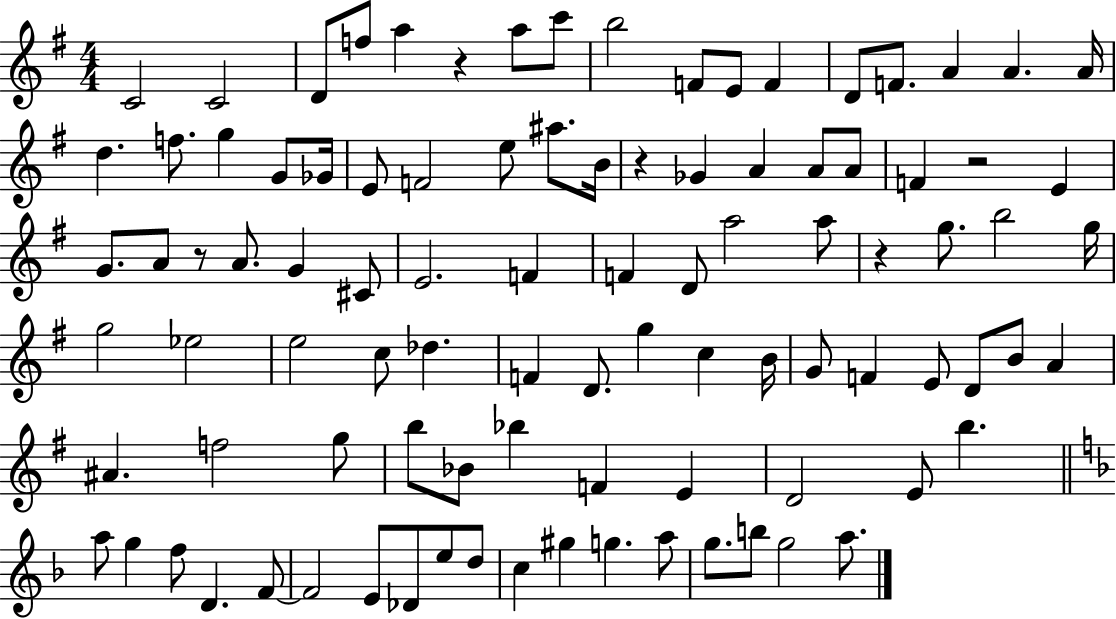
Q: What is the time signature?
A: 4/4